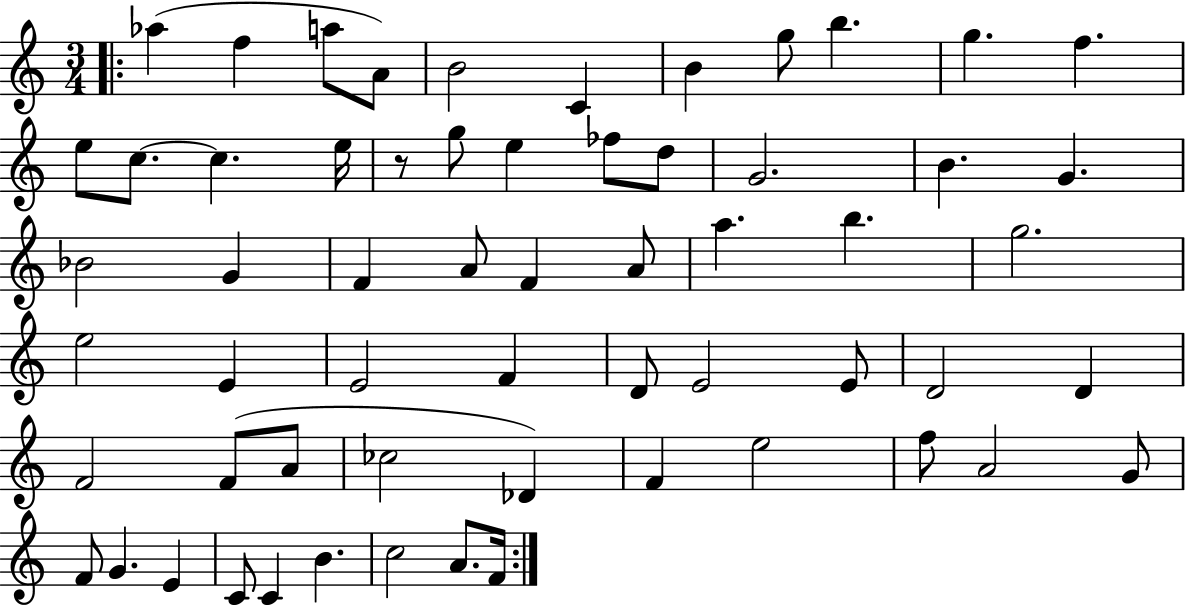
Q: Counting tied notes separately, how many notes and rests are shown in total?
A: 60